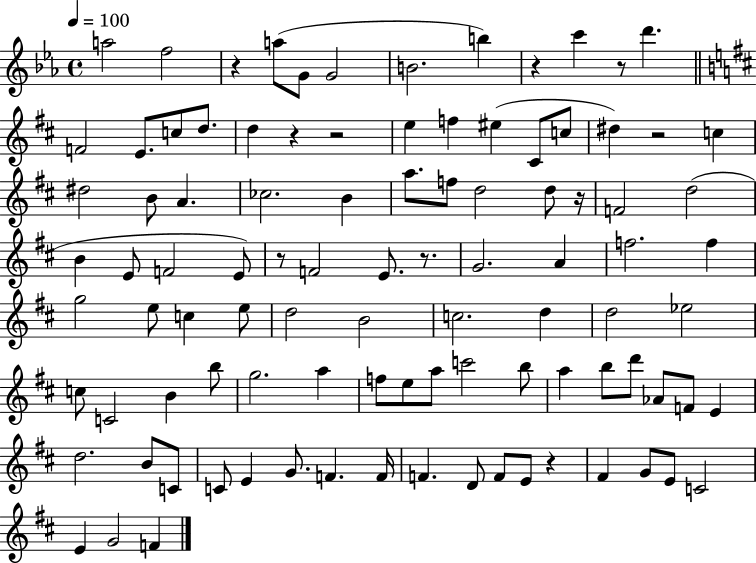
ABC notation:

X:1
T:
M:C
L:1/8
Q:1/4=100
K:Eb
=a4 f4 | z2 (=a G G4 | =B6 =b2) | z2 c'2 z d'3 ||
K:D
=F4 E3/2 =c d3/2 | d2 z2 z4 | e2 =f2 (^e2 C =c | ^d2) z4 =c2 |
^d4 B A3 | _c6 B2 | a3/2 =f d4 d z/2 | =F4 (d4 |
B2 E =F4 E) | z =F4 E3/2 z3/2 | G6 A2 | =f6 =f2 |
g4 e =c2 e | d4 B4 | =c6 d2 | d4 _e4 |
=c =C4 B2 b | g6 a2 | =f e a =c'4 b | a2 b d' _A =F E2 |
d6 B =C | =C E2 G3/2 =F3 =F/2 | =F3 D =F E z2 | F2 G E =C4 |
E2 G4 =F2 |]